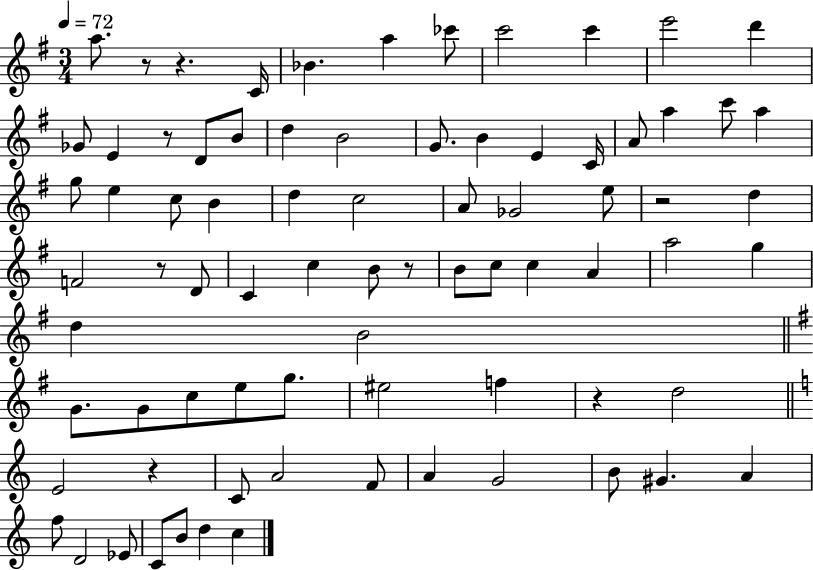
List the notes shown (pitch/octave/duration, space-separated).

A5/e. R/e R/q. C4/s Bb4/q. A5/q Cb6/e C6/h C6/q E6/h D6/q Gb4/e E4/q R/e D4/e B4/e D5/q B4/h G4/e. B4/q E4/q C4/s A4/e A5/q C6/e A5/q G5/e E5/q C5/e B4/q D5/q C5/h A4/e Gb4/h E5/e R/h D5/q F4/h R/e D4/e C4/q C5/q B4/e R/e B4/e C5/e C5/q A4/q A5/h G5/q D5/q B4/h G4/e. G4/e C5/e E5/e G5/e. E#5/h F5/q R/q D5/h E4/h R/q C4/e A4/h F4/e A4/q G4/h B4/e G#4/q. A4/q F5/e D4/h Eb4/e C4/e B4/e D5/q C5/q